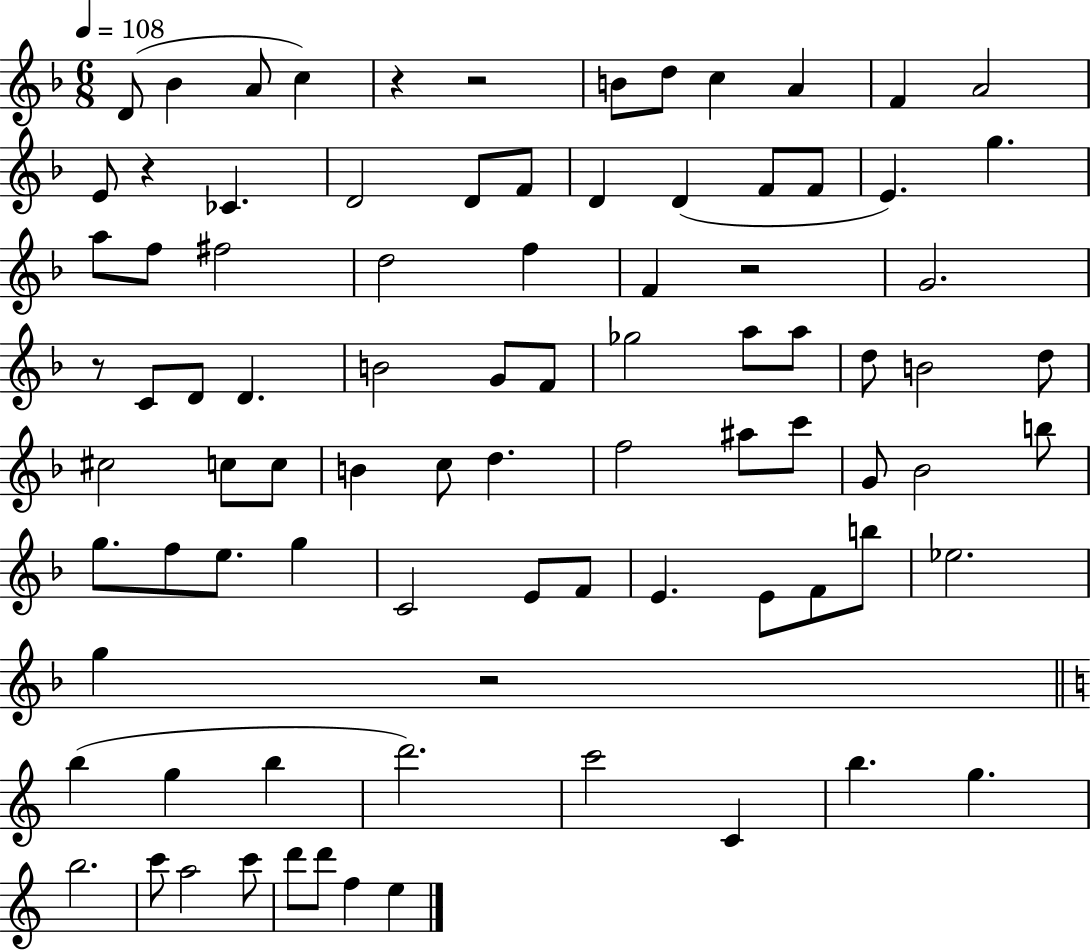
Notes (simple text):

D4/e Bb4/q A4/e C5/q R/q R/h B4/e D5/e C5/q A4/q F4/q A4/h E4/e R/q Cb4/q. D4/h D4/e F4/e D4/q D4/q F4/e F4/e E4/q. G5/q. A5/e F5/e F#5/h D5/h F5/q F4/q R/h G4/h. R/e C4/e D4/e D4/q. B4/h G4/e F4/e Gb5/h A5/e A5/e D5/e B4/h D5/e C#5/h C5/e C5/e B4/q C5/e D5/q. F5/h A#5/e C6/e G4/e Bb4/h B5/e G5/e. F5/e E5/e. G5/q C4/h E4/e F4/e E4/q. E4/e F4/e B5/e Eb5/h. G5/q R/h B5/q G5/q B5/q D6/h. C6/h C4/q B5/q. G5/q. B5/h. C6/e A5/h C6/e D6/e D6/e F5/q E5/q